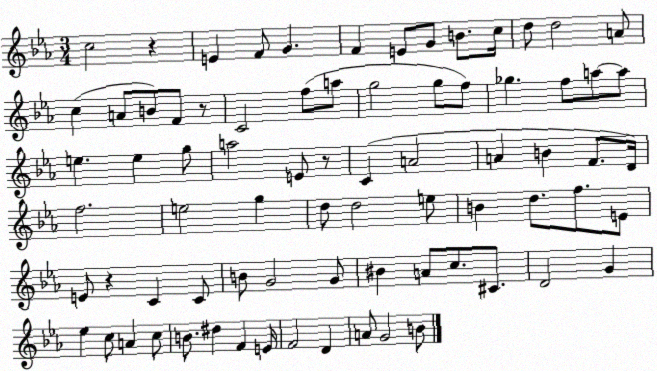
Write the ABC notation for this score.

X:1
T:
M:3/4
L:1/8
K:Eb
c4 z2 | =E2 F G3 | F2 =E G =B3/2 c/2 | d d4 =A |
(c2 =A =B) F z | C4 (f =a | g4 g f) | _g3 f =a- =a |
=e3 =e2 g | =a4 =E z | (C2 =A4 | =A2 =B2 F3/2 D/2) |
f6 | =e4 g2 | d d4 =e | =B2 d3/2 f3/2 =E |
=E z2 C2 C | =B G4 G | ^B2 =A c3/2 ^C3/2 | D4 G2 |
e2 c =A2 c | =B3/2 ^d2 F2 =E/2 | F4 D2 | =A G4 =B |]